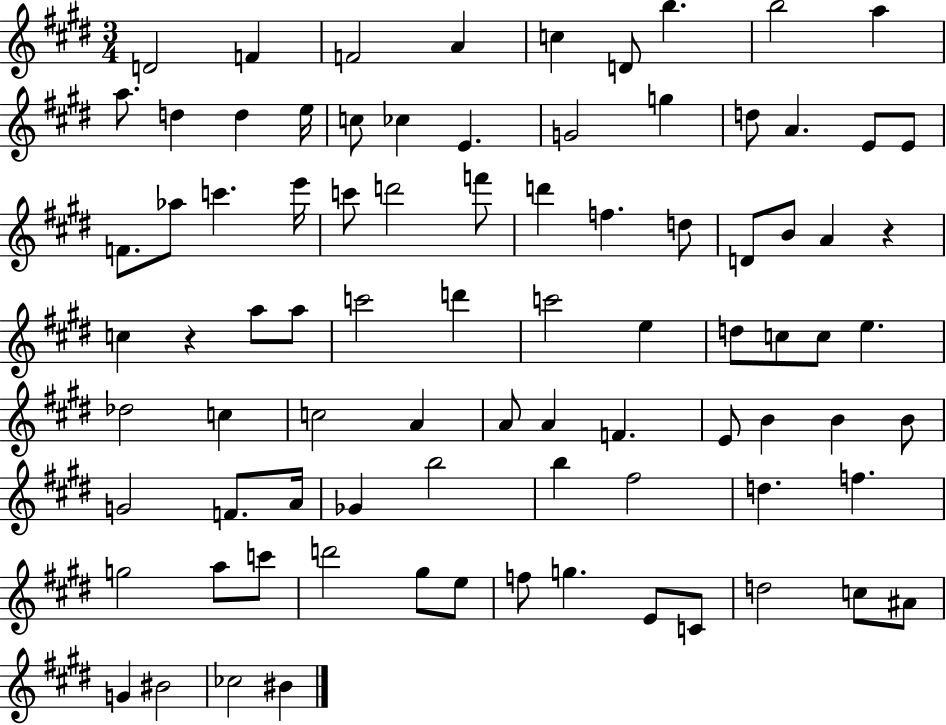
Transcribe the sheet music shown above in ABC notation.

X:1
T:
M:3/4
L:1/8
K:E
=D4 =F2 | =F4 A2 | =c2 =D b3 | b4 a2 |
a3/2 =d2 =d2 e/2 | =c _c2 E3 | =G4 =g2 | =d A3 E E |
=F3/2 _a =c'3 e'/2 | =c' =d'4 =f' | =d'2 =f3 =d | =D B A2 z2 |
=c2 z2 a a | =c'4 =d'2 | =c'4 e2 | =d =c =c e3 |
_d4 =c2 | =c4 A2 | A A2 =F3 | E B2 B2 B |
=G4 =F3/2 A/2 | _G2 b4 | b2 f4 | =d3 =f3 |
=g4 a =c' | =d'4 g e | =f =g3 E =C | =d4 =c ^A |
=G2 ^B4 | _c4 ^B2 |]